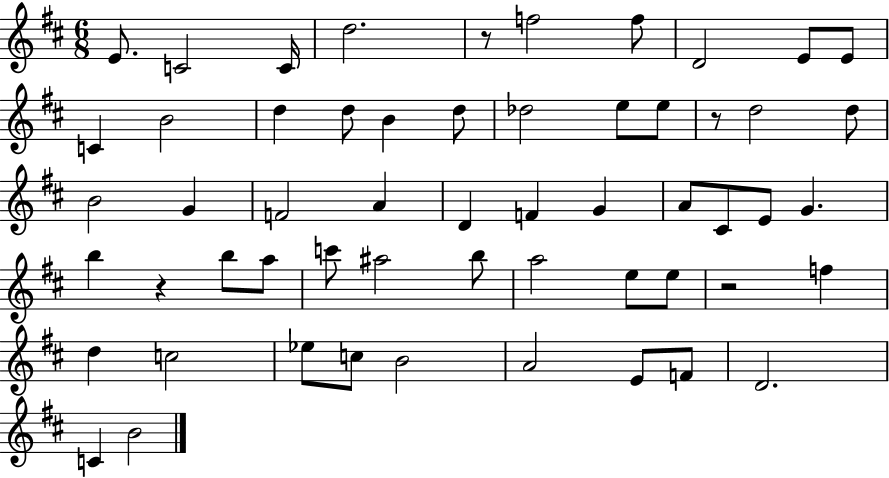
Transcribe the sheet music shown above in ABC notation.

X:1
T:
M:6/8
L:1/8
K:D
E3/2 =C4 =C/2 | d6 | z =f4 =f | D4 E E |
=C2 B4 | d2 d B2 d | _d4 e e | z d4 d |
B4 G2 | =F4 A2 | D2 =F2 G2 | A C E G3 |
b2 z2 b a | =c' ^a4 b | a4 e e | z4 =f2 |
d2 =c4 | _e =c B4 | A4 E =F | D6 |
=C2 B4 |]